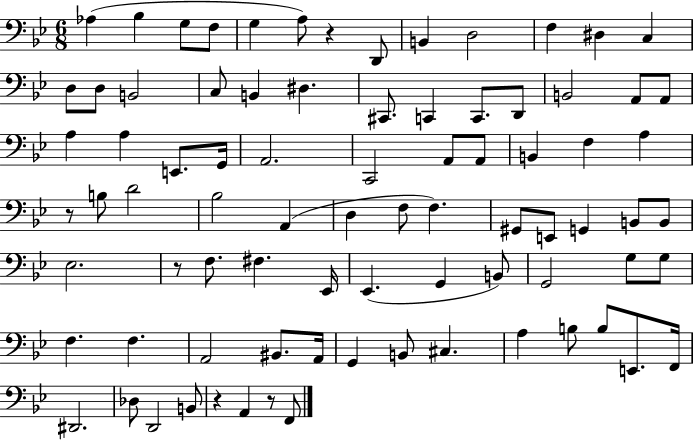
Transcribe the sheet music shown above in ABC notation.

X:1
T:
M:6/8
L:1/8
K:Bb clef=bass
(_A,2 B,2 G, F, | G,2 A,) z2 D,, | =B,,2 D,4 | F,2 ^D,2 C,2 |
D, D, =B,,4 | C, =B,,2 ^D,3 | ^C,,3/2 =C,,2 =C,,3/2 D,, | =B,,4 A,, A,, |
A,2 A,2 =E,,3/2 G,,/2 | A,,6 | C,,4 A,, A,, | =B,,2 F,2 A,2 |
z =B, D4 | B,4 (A,,2 | D,2 F, F,3) | ^G,, =E,, =G,,2 =B,, =B,, |
E,6 | z F,3/2 ^F,3 E,,/2 | (E,,3 G,,2 =B,,) | G,,4 G, G, |
F,3 F,3 | A,,4 ^B,,3/2 A,,/2 | G,,2 =B,, ^C,3 | A,2 =B, =B, =E,,3/2 F,,/2 |
^D,,6 | _D, =D,,4 =B,, | z2 A,,2 z F,, |]